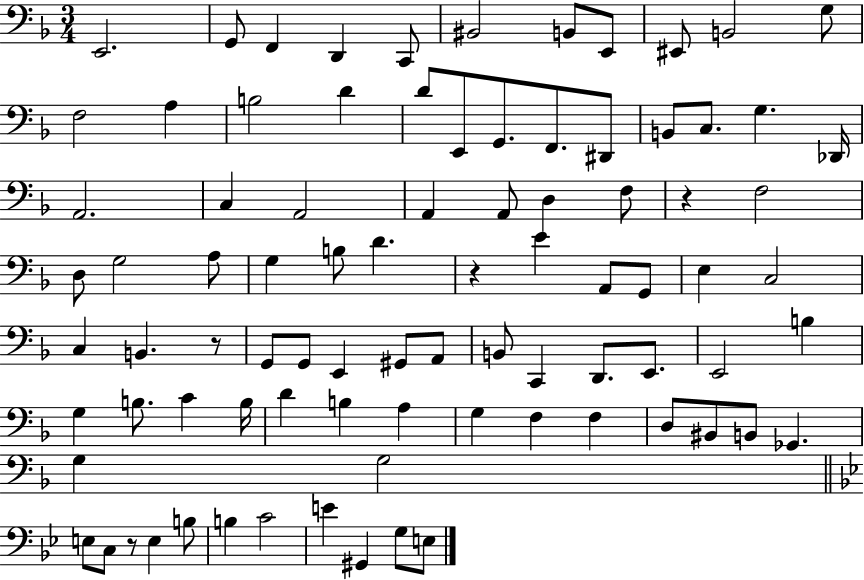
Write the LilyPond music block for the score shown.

{
  \clef bass
  \numericTimeSignature
  \time 3/4
  \key f \major
  e,2. | g,8 f,4 d,4 c,8 | bis,2 b,8 e,8 | eis,8 b,2 g8 | \break f2 a4 | b2 d'4 | d'8 e,8 g,8. f,8. dis,8 | b,8 c8. g4. des,16 | \break a,2. | c4 a,2 | a,4 a,8 d4 f8 | r4 f2 | \break d8 g2 a8 | g4 b8 d'4. | r4 e'4 a,8 g,8 | e4 c2 | \break c4 b,4. r8 | g,8 g,8 e,4 gis,8 a,8 | b,8 c,4 d,8. e,8. | e,2 b4 | \break g4 b8. c'4 b16 | d'4 b4 a4 | g4 f4 f4 | d8 bis,8 b,8 ges,4. | \break g4 g2 | \bar "||" \break \key g \minor e8 c8 r8 e4 b8 | b4 c'2 | e'4 gis,4 g8 e8 | \bar "|."
}